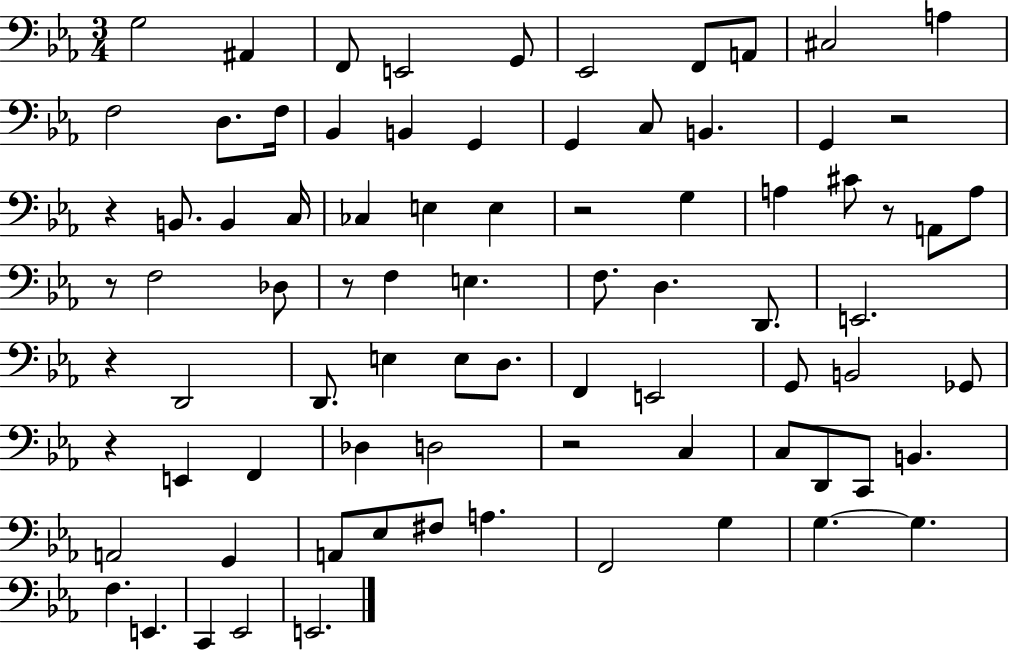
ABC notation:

X:1
T:
M:3/4
L:1/8
K:Eb clef=bass
G,4 ^A,,2 | F,, =E,,4 G,, | E,,4 F,, =A,, | ^C,4 =A,2 |
F,4 D,3/2 F,/2 | B,,2 =B,,2 G,,2 | G,,2 C, =B,,3 | G,,2 z4 |
z2 =B,,3/2 =B,,2 C,/2 | _C,2 =E,2 =E,2 | z4 G,2 | =A,2 ^C z =A,, =A, |
z F,4 _D, | z F,2 =E,3 | F,3/2 D,3 D,,3/2 | =E,,6 |
z2 D,,4 | D,,3/2 =E,2 =E, D,3/2 | F,,2 =E,,4 | G,, =B,,4 _G,, |
z2 =E,,2 F,,2 | _D,2 =D,4 | z4 C,2 | C, D,, C,, =B,,3 |
=A,,4 G,,2 | =A,, E, ^F, =A,3 | F,,4 G,2 | G,3- G,3 |
F,3 =E,,3 | C,,2 E,,4 | =E,,6 |]